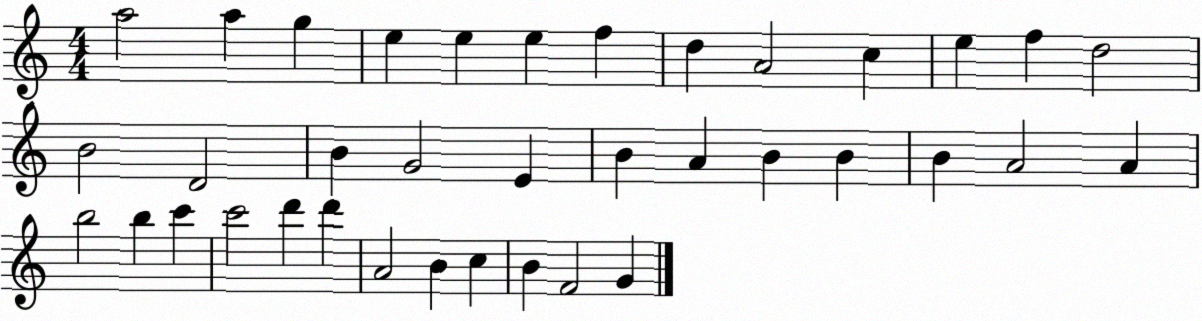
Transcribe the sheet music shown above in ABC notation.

X:1
T:
M:4/4
L:1/8
K:C
a4 a2 g2 | e2 e2 e2 f2 | d2 A4 c2 | e2 f2 d4 |
B4 D4 | B2 G4 E2 | B2 A2 B2 B2 | B2 A4 A2 |
b4 b2 c'2 | c'4 d'2 d'2 | A4 B2 c2 | B2 F4 G2 |]